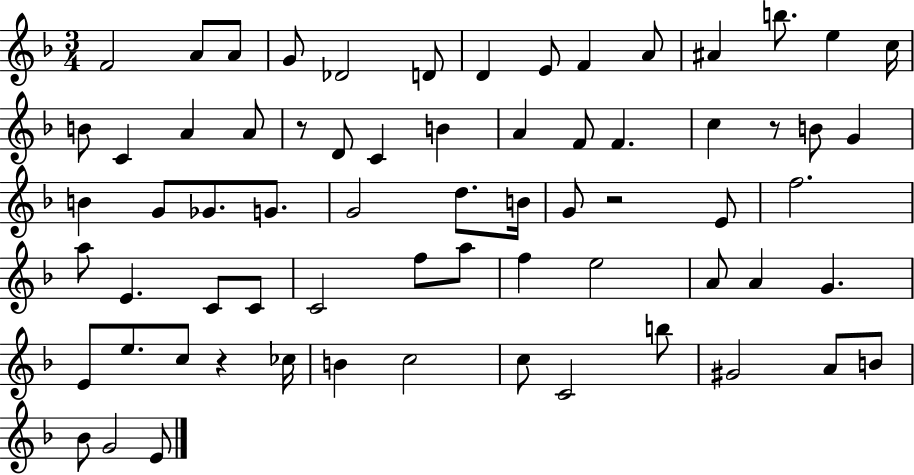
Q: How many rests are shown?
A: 4